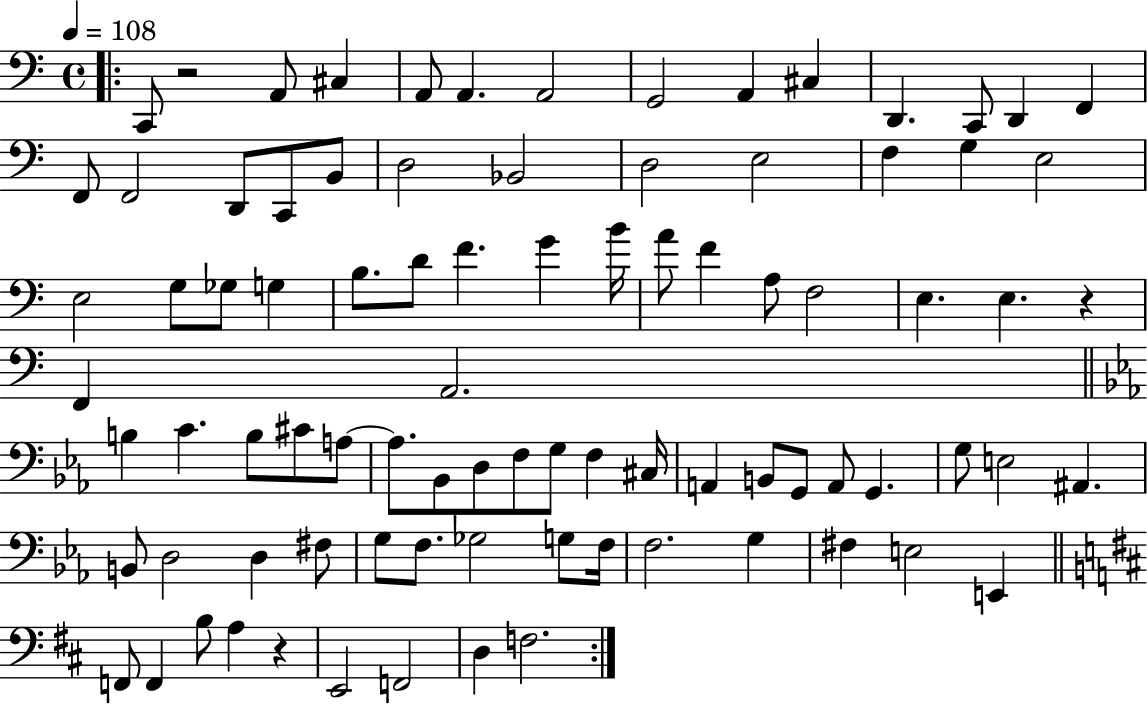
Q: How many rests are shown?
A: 3